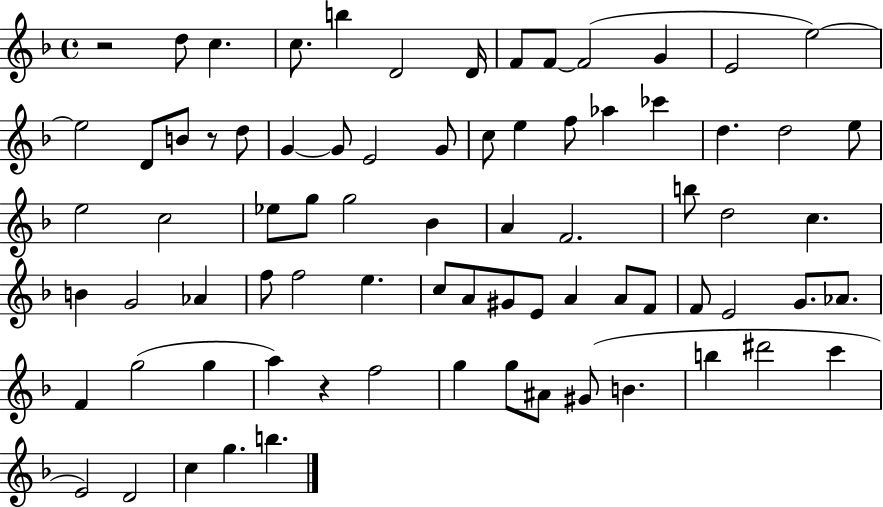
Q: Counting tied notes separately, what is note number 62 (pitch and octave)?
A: G5